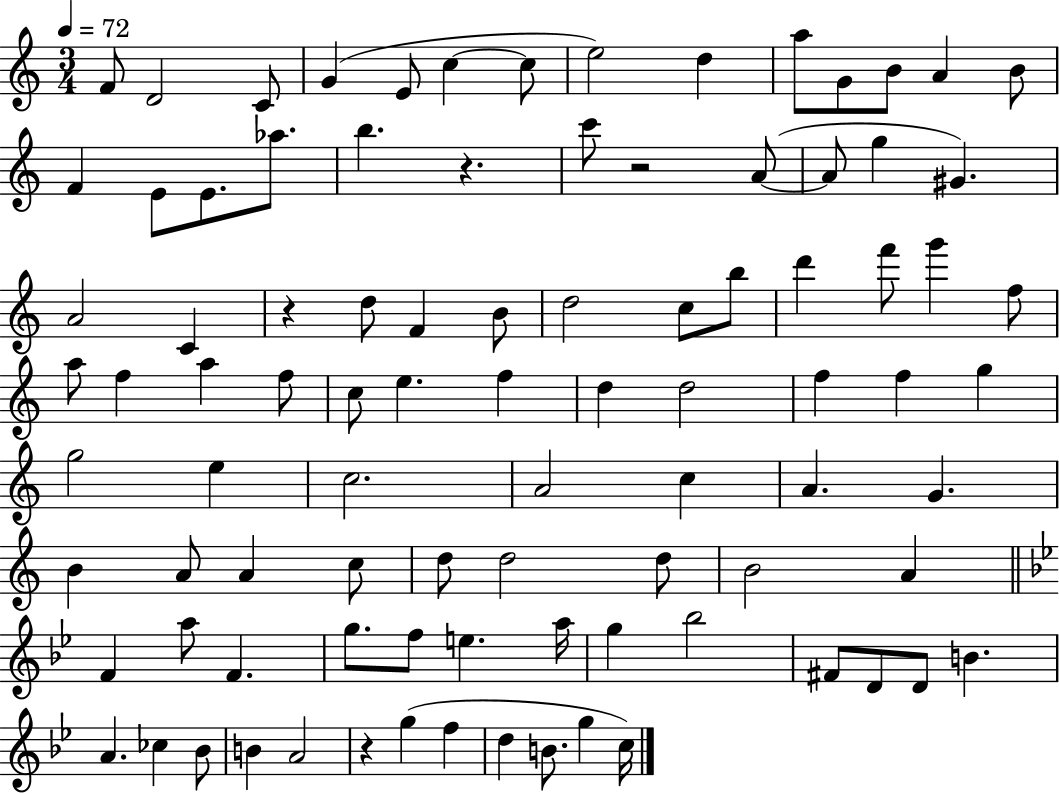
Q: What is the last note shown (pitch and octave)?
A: C5